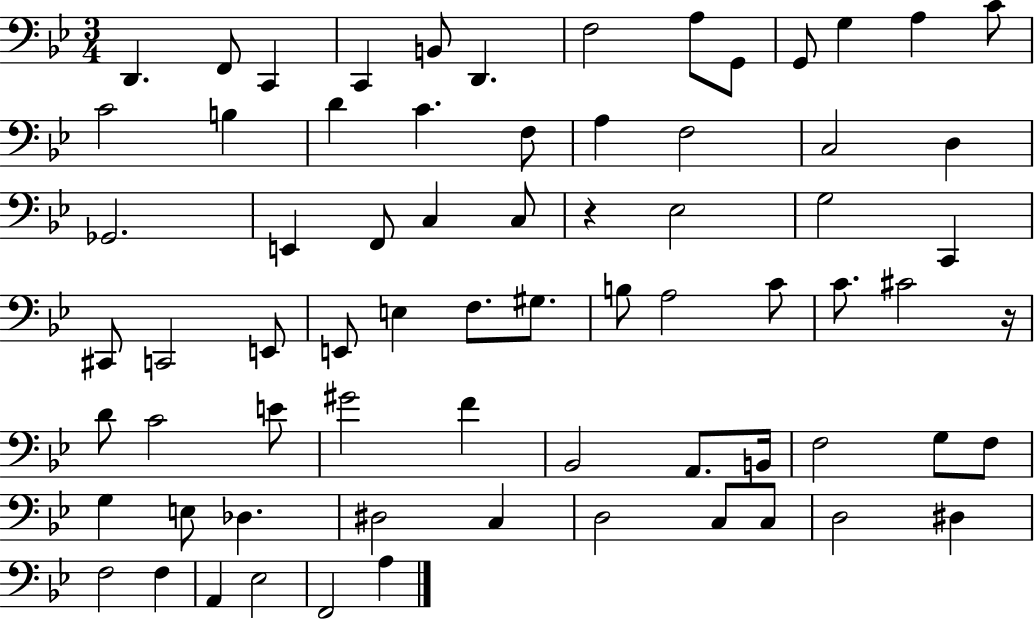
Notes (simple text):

D2/q. F2/e C2/q C2/q B2/e D2/q. F3/h A3/e G2/e G2/e G3/q A3/q C4/e C4/h B3/q D4/q C4/q. F3/e A3/q F3/h C3/h D3/q Gb2/h. E2/q F2/e C3/q C3/e R/q Eb3/h G3/h C2/q C#2/e C2/h E2/e E2/e E3/q F3/e. G#3/e. B3/e A3/h C4/e C4/e. C#4/h R/s D4/e C4/h E4/e G#4/h F4/q Bb2/h A2/e. B2/s F3/h G3/e F3/e G3/q E3/e Db3/q. D#3/h C3/q D3/h C3/e C3/e D3/h D#3/q F3/h F3/q A2/q Eb3/h F2/h A3/q